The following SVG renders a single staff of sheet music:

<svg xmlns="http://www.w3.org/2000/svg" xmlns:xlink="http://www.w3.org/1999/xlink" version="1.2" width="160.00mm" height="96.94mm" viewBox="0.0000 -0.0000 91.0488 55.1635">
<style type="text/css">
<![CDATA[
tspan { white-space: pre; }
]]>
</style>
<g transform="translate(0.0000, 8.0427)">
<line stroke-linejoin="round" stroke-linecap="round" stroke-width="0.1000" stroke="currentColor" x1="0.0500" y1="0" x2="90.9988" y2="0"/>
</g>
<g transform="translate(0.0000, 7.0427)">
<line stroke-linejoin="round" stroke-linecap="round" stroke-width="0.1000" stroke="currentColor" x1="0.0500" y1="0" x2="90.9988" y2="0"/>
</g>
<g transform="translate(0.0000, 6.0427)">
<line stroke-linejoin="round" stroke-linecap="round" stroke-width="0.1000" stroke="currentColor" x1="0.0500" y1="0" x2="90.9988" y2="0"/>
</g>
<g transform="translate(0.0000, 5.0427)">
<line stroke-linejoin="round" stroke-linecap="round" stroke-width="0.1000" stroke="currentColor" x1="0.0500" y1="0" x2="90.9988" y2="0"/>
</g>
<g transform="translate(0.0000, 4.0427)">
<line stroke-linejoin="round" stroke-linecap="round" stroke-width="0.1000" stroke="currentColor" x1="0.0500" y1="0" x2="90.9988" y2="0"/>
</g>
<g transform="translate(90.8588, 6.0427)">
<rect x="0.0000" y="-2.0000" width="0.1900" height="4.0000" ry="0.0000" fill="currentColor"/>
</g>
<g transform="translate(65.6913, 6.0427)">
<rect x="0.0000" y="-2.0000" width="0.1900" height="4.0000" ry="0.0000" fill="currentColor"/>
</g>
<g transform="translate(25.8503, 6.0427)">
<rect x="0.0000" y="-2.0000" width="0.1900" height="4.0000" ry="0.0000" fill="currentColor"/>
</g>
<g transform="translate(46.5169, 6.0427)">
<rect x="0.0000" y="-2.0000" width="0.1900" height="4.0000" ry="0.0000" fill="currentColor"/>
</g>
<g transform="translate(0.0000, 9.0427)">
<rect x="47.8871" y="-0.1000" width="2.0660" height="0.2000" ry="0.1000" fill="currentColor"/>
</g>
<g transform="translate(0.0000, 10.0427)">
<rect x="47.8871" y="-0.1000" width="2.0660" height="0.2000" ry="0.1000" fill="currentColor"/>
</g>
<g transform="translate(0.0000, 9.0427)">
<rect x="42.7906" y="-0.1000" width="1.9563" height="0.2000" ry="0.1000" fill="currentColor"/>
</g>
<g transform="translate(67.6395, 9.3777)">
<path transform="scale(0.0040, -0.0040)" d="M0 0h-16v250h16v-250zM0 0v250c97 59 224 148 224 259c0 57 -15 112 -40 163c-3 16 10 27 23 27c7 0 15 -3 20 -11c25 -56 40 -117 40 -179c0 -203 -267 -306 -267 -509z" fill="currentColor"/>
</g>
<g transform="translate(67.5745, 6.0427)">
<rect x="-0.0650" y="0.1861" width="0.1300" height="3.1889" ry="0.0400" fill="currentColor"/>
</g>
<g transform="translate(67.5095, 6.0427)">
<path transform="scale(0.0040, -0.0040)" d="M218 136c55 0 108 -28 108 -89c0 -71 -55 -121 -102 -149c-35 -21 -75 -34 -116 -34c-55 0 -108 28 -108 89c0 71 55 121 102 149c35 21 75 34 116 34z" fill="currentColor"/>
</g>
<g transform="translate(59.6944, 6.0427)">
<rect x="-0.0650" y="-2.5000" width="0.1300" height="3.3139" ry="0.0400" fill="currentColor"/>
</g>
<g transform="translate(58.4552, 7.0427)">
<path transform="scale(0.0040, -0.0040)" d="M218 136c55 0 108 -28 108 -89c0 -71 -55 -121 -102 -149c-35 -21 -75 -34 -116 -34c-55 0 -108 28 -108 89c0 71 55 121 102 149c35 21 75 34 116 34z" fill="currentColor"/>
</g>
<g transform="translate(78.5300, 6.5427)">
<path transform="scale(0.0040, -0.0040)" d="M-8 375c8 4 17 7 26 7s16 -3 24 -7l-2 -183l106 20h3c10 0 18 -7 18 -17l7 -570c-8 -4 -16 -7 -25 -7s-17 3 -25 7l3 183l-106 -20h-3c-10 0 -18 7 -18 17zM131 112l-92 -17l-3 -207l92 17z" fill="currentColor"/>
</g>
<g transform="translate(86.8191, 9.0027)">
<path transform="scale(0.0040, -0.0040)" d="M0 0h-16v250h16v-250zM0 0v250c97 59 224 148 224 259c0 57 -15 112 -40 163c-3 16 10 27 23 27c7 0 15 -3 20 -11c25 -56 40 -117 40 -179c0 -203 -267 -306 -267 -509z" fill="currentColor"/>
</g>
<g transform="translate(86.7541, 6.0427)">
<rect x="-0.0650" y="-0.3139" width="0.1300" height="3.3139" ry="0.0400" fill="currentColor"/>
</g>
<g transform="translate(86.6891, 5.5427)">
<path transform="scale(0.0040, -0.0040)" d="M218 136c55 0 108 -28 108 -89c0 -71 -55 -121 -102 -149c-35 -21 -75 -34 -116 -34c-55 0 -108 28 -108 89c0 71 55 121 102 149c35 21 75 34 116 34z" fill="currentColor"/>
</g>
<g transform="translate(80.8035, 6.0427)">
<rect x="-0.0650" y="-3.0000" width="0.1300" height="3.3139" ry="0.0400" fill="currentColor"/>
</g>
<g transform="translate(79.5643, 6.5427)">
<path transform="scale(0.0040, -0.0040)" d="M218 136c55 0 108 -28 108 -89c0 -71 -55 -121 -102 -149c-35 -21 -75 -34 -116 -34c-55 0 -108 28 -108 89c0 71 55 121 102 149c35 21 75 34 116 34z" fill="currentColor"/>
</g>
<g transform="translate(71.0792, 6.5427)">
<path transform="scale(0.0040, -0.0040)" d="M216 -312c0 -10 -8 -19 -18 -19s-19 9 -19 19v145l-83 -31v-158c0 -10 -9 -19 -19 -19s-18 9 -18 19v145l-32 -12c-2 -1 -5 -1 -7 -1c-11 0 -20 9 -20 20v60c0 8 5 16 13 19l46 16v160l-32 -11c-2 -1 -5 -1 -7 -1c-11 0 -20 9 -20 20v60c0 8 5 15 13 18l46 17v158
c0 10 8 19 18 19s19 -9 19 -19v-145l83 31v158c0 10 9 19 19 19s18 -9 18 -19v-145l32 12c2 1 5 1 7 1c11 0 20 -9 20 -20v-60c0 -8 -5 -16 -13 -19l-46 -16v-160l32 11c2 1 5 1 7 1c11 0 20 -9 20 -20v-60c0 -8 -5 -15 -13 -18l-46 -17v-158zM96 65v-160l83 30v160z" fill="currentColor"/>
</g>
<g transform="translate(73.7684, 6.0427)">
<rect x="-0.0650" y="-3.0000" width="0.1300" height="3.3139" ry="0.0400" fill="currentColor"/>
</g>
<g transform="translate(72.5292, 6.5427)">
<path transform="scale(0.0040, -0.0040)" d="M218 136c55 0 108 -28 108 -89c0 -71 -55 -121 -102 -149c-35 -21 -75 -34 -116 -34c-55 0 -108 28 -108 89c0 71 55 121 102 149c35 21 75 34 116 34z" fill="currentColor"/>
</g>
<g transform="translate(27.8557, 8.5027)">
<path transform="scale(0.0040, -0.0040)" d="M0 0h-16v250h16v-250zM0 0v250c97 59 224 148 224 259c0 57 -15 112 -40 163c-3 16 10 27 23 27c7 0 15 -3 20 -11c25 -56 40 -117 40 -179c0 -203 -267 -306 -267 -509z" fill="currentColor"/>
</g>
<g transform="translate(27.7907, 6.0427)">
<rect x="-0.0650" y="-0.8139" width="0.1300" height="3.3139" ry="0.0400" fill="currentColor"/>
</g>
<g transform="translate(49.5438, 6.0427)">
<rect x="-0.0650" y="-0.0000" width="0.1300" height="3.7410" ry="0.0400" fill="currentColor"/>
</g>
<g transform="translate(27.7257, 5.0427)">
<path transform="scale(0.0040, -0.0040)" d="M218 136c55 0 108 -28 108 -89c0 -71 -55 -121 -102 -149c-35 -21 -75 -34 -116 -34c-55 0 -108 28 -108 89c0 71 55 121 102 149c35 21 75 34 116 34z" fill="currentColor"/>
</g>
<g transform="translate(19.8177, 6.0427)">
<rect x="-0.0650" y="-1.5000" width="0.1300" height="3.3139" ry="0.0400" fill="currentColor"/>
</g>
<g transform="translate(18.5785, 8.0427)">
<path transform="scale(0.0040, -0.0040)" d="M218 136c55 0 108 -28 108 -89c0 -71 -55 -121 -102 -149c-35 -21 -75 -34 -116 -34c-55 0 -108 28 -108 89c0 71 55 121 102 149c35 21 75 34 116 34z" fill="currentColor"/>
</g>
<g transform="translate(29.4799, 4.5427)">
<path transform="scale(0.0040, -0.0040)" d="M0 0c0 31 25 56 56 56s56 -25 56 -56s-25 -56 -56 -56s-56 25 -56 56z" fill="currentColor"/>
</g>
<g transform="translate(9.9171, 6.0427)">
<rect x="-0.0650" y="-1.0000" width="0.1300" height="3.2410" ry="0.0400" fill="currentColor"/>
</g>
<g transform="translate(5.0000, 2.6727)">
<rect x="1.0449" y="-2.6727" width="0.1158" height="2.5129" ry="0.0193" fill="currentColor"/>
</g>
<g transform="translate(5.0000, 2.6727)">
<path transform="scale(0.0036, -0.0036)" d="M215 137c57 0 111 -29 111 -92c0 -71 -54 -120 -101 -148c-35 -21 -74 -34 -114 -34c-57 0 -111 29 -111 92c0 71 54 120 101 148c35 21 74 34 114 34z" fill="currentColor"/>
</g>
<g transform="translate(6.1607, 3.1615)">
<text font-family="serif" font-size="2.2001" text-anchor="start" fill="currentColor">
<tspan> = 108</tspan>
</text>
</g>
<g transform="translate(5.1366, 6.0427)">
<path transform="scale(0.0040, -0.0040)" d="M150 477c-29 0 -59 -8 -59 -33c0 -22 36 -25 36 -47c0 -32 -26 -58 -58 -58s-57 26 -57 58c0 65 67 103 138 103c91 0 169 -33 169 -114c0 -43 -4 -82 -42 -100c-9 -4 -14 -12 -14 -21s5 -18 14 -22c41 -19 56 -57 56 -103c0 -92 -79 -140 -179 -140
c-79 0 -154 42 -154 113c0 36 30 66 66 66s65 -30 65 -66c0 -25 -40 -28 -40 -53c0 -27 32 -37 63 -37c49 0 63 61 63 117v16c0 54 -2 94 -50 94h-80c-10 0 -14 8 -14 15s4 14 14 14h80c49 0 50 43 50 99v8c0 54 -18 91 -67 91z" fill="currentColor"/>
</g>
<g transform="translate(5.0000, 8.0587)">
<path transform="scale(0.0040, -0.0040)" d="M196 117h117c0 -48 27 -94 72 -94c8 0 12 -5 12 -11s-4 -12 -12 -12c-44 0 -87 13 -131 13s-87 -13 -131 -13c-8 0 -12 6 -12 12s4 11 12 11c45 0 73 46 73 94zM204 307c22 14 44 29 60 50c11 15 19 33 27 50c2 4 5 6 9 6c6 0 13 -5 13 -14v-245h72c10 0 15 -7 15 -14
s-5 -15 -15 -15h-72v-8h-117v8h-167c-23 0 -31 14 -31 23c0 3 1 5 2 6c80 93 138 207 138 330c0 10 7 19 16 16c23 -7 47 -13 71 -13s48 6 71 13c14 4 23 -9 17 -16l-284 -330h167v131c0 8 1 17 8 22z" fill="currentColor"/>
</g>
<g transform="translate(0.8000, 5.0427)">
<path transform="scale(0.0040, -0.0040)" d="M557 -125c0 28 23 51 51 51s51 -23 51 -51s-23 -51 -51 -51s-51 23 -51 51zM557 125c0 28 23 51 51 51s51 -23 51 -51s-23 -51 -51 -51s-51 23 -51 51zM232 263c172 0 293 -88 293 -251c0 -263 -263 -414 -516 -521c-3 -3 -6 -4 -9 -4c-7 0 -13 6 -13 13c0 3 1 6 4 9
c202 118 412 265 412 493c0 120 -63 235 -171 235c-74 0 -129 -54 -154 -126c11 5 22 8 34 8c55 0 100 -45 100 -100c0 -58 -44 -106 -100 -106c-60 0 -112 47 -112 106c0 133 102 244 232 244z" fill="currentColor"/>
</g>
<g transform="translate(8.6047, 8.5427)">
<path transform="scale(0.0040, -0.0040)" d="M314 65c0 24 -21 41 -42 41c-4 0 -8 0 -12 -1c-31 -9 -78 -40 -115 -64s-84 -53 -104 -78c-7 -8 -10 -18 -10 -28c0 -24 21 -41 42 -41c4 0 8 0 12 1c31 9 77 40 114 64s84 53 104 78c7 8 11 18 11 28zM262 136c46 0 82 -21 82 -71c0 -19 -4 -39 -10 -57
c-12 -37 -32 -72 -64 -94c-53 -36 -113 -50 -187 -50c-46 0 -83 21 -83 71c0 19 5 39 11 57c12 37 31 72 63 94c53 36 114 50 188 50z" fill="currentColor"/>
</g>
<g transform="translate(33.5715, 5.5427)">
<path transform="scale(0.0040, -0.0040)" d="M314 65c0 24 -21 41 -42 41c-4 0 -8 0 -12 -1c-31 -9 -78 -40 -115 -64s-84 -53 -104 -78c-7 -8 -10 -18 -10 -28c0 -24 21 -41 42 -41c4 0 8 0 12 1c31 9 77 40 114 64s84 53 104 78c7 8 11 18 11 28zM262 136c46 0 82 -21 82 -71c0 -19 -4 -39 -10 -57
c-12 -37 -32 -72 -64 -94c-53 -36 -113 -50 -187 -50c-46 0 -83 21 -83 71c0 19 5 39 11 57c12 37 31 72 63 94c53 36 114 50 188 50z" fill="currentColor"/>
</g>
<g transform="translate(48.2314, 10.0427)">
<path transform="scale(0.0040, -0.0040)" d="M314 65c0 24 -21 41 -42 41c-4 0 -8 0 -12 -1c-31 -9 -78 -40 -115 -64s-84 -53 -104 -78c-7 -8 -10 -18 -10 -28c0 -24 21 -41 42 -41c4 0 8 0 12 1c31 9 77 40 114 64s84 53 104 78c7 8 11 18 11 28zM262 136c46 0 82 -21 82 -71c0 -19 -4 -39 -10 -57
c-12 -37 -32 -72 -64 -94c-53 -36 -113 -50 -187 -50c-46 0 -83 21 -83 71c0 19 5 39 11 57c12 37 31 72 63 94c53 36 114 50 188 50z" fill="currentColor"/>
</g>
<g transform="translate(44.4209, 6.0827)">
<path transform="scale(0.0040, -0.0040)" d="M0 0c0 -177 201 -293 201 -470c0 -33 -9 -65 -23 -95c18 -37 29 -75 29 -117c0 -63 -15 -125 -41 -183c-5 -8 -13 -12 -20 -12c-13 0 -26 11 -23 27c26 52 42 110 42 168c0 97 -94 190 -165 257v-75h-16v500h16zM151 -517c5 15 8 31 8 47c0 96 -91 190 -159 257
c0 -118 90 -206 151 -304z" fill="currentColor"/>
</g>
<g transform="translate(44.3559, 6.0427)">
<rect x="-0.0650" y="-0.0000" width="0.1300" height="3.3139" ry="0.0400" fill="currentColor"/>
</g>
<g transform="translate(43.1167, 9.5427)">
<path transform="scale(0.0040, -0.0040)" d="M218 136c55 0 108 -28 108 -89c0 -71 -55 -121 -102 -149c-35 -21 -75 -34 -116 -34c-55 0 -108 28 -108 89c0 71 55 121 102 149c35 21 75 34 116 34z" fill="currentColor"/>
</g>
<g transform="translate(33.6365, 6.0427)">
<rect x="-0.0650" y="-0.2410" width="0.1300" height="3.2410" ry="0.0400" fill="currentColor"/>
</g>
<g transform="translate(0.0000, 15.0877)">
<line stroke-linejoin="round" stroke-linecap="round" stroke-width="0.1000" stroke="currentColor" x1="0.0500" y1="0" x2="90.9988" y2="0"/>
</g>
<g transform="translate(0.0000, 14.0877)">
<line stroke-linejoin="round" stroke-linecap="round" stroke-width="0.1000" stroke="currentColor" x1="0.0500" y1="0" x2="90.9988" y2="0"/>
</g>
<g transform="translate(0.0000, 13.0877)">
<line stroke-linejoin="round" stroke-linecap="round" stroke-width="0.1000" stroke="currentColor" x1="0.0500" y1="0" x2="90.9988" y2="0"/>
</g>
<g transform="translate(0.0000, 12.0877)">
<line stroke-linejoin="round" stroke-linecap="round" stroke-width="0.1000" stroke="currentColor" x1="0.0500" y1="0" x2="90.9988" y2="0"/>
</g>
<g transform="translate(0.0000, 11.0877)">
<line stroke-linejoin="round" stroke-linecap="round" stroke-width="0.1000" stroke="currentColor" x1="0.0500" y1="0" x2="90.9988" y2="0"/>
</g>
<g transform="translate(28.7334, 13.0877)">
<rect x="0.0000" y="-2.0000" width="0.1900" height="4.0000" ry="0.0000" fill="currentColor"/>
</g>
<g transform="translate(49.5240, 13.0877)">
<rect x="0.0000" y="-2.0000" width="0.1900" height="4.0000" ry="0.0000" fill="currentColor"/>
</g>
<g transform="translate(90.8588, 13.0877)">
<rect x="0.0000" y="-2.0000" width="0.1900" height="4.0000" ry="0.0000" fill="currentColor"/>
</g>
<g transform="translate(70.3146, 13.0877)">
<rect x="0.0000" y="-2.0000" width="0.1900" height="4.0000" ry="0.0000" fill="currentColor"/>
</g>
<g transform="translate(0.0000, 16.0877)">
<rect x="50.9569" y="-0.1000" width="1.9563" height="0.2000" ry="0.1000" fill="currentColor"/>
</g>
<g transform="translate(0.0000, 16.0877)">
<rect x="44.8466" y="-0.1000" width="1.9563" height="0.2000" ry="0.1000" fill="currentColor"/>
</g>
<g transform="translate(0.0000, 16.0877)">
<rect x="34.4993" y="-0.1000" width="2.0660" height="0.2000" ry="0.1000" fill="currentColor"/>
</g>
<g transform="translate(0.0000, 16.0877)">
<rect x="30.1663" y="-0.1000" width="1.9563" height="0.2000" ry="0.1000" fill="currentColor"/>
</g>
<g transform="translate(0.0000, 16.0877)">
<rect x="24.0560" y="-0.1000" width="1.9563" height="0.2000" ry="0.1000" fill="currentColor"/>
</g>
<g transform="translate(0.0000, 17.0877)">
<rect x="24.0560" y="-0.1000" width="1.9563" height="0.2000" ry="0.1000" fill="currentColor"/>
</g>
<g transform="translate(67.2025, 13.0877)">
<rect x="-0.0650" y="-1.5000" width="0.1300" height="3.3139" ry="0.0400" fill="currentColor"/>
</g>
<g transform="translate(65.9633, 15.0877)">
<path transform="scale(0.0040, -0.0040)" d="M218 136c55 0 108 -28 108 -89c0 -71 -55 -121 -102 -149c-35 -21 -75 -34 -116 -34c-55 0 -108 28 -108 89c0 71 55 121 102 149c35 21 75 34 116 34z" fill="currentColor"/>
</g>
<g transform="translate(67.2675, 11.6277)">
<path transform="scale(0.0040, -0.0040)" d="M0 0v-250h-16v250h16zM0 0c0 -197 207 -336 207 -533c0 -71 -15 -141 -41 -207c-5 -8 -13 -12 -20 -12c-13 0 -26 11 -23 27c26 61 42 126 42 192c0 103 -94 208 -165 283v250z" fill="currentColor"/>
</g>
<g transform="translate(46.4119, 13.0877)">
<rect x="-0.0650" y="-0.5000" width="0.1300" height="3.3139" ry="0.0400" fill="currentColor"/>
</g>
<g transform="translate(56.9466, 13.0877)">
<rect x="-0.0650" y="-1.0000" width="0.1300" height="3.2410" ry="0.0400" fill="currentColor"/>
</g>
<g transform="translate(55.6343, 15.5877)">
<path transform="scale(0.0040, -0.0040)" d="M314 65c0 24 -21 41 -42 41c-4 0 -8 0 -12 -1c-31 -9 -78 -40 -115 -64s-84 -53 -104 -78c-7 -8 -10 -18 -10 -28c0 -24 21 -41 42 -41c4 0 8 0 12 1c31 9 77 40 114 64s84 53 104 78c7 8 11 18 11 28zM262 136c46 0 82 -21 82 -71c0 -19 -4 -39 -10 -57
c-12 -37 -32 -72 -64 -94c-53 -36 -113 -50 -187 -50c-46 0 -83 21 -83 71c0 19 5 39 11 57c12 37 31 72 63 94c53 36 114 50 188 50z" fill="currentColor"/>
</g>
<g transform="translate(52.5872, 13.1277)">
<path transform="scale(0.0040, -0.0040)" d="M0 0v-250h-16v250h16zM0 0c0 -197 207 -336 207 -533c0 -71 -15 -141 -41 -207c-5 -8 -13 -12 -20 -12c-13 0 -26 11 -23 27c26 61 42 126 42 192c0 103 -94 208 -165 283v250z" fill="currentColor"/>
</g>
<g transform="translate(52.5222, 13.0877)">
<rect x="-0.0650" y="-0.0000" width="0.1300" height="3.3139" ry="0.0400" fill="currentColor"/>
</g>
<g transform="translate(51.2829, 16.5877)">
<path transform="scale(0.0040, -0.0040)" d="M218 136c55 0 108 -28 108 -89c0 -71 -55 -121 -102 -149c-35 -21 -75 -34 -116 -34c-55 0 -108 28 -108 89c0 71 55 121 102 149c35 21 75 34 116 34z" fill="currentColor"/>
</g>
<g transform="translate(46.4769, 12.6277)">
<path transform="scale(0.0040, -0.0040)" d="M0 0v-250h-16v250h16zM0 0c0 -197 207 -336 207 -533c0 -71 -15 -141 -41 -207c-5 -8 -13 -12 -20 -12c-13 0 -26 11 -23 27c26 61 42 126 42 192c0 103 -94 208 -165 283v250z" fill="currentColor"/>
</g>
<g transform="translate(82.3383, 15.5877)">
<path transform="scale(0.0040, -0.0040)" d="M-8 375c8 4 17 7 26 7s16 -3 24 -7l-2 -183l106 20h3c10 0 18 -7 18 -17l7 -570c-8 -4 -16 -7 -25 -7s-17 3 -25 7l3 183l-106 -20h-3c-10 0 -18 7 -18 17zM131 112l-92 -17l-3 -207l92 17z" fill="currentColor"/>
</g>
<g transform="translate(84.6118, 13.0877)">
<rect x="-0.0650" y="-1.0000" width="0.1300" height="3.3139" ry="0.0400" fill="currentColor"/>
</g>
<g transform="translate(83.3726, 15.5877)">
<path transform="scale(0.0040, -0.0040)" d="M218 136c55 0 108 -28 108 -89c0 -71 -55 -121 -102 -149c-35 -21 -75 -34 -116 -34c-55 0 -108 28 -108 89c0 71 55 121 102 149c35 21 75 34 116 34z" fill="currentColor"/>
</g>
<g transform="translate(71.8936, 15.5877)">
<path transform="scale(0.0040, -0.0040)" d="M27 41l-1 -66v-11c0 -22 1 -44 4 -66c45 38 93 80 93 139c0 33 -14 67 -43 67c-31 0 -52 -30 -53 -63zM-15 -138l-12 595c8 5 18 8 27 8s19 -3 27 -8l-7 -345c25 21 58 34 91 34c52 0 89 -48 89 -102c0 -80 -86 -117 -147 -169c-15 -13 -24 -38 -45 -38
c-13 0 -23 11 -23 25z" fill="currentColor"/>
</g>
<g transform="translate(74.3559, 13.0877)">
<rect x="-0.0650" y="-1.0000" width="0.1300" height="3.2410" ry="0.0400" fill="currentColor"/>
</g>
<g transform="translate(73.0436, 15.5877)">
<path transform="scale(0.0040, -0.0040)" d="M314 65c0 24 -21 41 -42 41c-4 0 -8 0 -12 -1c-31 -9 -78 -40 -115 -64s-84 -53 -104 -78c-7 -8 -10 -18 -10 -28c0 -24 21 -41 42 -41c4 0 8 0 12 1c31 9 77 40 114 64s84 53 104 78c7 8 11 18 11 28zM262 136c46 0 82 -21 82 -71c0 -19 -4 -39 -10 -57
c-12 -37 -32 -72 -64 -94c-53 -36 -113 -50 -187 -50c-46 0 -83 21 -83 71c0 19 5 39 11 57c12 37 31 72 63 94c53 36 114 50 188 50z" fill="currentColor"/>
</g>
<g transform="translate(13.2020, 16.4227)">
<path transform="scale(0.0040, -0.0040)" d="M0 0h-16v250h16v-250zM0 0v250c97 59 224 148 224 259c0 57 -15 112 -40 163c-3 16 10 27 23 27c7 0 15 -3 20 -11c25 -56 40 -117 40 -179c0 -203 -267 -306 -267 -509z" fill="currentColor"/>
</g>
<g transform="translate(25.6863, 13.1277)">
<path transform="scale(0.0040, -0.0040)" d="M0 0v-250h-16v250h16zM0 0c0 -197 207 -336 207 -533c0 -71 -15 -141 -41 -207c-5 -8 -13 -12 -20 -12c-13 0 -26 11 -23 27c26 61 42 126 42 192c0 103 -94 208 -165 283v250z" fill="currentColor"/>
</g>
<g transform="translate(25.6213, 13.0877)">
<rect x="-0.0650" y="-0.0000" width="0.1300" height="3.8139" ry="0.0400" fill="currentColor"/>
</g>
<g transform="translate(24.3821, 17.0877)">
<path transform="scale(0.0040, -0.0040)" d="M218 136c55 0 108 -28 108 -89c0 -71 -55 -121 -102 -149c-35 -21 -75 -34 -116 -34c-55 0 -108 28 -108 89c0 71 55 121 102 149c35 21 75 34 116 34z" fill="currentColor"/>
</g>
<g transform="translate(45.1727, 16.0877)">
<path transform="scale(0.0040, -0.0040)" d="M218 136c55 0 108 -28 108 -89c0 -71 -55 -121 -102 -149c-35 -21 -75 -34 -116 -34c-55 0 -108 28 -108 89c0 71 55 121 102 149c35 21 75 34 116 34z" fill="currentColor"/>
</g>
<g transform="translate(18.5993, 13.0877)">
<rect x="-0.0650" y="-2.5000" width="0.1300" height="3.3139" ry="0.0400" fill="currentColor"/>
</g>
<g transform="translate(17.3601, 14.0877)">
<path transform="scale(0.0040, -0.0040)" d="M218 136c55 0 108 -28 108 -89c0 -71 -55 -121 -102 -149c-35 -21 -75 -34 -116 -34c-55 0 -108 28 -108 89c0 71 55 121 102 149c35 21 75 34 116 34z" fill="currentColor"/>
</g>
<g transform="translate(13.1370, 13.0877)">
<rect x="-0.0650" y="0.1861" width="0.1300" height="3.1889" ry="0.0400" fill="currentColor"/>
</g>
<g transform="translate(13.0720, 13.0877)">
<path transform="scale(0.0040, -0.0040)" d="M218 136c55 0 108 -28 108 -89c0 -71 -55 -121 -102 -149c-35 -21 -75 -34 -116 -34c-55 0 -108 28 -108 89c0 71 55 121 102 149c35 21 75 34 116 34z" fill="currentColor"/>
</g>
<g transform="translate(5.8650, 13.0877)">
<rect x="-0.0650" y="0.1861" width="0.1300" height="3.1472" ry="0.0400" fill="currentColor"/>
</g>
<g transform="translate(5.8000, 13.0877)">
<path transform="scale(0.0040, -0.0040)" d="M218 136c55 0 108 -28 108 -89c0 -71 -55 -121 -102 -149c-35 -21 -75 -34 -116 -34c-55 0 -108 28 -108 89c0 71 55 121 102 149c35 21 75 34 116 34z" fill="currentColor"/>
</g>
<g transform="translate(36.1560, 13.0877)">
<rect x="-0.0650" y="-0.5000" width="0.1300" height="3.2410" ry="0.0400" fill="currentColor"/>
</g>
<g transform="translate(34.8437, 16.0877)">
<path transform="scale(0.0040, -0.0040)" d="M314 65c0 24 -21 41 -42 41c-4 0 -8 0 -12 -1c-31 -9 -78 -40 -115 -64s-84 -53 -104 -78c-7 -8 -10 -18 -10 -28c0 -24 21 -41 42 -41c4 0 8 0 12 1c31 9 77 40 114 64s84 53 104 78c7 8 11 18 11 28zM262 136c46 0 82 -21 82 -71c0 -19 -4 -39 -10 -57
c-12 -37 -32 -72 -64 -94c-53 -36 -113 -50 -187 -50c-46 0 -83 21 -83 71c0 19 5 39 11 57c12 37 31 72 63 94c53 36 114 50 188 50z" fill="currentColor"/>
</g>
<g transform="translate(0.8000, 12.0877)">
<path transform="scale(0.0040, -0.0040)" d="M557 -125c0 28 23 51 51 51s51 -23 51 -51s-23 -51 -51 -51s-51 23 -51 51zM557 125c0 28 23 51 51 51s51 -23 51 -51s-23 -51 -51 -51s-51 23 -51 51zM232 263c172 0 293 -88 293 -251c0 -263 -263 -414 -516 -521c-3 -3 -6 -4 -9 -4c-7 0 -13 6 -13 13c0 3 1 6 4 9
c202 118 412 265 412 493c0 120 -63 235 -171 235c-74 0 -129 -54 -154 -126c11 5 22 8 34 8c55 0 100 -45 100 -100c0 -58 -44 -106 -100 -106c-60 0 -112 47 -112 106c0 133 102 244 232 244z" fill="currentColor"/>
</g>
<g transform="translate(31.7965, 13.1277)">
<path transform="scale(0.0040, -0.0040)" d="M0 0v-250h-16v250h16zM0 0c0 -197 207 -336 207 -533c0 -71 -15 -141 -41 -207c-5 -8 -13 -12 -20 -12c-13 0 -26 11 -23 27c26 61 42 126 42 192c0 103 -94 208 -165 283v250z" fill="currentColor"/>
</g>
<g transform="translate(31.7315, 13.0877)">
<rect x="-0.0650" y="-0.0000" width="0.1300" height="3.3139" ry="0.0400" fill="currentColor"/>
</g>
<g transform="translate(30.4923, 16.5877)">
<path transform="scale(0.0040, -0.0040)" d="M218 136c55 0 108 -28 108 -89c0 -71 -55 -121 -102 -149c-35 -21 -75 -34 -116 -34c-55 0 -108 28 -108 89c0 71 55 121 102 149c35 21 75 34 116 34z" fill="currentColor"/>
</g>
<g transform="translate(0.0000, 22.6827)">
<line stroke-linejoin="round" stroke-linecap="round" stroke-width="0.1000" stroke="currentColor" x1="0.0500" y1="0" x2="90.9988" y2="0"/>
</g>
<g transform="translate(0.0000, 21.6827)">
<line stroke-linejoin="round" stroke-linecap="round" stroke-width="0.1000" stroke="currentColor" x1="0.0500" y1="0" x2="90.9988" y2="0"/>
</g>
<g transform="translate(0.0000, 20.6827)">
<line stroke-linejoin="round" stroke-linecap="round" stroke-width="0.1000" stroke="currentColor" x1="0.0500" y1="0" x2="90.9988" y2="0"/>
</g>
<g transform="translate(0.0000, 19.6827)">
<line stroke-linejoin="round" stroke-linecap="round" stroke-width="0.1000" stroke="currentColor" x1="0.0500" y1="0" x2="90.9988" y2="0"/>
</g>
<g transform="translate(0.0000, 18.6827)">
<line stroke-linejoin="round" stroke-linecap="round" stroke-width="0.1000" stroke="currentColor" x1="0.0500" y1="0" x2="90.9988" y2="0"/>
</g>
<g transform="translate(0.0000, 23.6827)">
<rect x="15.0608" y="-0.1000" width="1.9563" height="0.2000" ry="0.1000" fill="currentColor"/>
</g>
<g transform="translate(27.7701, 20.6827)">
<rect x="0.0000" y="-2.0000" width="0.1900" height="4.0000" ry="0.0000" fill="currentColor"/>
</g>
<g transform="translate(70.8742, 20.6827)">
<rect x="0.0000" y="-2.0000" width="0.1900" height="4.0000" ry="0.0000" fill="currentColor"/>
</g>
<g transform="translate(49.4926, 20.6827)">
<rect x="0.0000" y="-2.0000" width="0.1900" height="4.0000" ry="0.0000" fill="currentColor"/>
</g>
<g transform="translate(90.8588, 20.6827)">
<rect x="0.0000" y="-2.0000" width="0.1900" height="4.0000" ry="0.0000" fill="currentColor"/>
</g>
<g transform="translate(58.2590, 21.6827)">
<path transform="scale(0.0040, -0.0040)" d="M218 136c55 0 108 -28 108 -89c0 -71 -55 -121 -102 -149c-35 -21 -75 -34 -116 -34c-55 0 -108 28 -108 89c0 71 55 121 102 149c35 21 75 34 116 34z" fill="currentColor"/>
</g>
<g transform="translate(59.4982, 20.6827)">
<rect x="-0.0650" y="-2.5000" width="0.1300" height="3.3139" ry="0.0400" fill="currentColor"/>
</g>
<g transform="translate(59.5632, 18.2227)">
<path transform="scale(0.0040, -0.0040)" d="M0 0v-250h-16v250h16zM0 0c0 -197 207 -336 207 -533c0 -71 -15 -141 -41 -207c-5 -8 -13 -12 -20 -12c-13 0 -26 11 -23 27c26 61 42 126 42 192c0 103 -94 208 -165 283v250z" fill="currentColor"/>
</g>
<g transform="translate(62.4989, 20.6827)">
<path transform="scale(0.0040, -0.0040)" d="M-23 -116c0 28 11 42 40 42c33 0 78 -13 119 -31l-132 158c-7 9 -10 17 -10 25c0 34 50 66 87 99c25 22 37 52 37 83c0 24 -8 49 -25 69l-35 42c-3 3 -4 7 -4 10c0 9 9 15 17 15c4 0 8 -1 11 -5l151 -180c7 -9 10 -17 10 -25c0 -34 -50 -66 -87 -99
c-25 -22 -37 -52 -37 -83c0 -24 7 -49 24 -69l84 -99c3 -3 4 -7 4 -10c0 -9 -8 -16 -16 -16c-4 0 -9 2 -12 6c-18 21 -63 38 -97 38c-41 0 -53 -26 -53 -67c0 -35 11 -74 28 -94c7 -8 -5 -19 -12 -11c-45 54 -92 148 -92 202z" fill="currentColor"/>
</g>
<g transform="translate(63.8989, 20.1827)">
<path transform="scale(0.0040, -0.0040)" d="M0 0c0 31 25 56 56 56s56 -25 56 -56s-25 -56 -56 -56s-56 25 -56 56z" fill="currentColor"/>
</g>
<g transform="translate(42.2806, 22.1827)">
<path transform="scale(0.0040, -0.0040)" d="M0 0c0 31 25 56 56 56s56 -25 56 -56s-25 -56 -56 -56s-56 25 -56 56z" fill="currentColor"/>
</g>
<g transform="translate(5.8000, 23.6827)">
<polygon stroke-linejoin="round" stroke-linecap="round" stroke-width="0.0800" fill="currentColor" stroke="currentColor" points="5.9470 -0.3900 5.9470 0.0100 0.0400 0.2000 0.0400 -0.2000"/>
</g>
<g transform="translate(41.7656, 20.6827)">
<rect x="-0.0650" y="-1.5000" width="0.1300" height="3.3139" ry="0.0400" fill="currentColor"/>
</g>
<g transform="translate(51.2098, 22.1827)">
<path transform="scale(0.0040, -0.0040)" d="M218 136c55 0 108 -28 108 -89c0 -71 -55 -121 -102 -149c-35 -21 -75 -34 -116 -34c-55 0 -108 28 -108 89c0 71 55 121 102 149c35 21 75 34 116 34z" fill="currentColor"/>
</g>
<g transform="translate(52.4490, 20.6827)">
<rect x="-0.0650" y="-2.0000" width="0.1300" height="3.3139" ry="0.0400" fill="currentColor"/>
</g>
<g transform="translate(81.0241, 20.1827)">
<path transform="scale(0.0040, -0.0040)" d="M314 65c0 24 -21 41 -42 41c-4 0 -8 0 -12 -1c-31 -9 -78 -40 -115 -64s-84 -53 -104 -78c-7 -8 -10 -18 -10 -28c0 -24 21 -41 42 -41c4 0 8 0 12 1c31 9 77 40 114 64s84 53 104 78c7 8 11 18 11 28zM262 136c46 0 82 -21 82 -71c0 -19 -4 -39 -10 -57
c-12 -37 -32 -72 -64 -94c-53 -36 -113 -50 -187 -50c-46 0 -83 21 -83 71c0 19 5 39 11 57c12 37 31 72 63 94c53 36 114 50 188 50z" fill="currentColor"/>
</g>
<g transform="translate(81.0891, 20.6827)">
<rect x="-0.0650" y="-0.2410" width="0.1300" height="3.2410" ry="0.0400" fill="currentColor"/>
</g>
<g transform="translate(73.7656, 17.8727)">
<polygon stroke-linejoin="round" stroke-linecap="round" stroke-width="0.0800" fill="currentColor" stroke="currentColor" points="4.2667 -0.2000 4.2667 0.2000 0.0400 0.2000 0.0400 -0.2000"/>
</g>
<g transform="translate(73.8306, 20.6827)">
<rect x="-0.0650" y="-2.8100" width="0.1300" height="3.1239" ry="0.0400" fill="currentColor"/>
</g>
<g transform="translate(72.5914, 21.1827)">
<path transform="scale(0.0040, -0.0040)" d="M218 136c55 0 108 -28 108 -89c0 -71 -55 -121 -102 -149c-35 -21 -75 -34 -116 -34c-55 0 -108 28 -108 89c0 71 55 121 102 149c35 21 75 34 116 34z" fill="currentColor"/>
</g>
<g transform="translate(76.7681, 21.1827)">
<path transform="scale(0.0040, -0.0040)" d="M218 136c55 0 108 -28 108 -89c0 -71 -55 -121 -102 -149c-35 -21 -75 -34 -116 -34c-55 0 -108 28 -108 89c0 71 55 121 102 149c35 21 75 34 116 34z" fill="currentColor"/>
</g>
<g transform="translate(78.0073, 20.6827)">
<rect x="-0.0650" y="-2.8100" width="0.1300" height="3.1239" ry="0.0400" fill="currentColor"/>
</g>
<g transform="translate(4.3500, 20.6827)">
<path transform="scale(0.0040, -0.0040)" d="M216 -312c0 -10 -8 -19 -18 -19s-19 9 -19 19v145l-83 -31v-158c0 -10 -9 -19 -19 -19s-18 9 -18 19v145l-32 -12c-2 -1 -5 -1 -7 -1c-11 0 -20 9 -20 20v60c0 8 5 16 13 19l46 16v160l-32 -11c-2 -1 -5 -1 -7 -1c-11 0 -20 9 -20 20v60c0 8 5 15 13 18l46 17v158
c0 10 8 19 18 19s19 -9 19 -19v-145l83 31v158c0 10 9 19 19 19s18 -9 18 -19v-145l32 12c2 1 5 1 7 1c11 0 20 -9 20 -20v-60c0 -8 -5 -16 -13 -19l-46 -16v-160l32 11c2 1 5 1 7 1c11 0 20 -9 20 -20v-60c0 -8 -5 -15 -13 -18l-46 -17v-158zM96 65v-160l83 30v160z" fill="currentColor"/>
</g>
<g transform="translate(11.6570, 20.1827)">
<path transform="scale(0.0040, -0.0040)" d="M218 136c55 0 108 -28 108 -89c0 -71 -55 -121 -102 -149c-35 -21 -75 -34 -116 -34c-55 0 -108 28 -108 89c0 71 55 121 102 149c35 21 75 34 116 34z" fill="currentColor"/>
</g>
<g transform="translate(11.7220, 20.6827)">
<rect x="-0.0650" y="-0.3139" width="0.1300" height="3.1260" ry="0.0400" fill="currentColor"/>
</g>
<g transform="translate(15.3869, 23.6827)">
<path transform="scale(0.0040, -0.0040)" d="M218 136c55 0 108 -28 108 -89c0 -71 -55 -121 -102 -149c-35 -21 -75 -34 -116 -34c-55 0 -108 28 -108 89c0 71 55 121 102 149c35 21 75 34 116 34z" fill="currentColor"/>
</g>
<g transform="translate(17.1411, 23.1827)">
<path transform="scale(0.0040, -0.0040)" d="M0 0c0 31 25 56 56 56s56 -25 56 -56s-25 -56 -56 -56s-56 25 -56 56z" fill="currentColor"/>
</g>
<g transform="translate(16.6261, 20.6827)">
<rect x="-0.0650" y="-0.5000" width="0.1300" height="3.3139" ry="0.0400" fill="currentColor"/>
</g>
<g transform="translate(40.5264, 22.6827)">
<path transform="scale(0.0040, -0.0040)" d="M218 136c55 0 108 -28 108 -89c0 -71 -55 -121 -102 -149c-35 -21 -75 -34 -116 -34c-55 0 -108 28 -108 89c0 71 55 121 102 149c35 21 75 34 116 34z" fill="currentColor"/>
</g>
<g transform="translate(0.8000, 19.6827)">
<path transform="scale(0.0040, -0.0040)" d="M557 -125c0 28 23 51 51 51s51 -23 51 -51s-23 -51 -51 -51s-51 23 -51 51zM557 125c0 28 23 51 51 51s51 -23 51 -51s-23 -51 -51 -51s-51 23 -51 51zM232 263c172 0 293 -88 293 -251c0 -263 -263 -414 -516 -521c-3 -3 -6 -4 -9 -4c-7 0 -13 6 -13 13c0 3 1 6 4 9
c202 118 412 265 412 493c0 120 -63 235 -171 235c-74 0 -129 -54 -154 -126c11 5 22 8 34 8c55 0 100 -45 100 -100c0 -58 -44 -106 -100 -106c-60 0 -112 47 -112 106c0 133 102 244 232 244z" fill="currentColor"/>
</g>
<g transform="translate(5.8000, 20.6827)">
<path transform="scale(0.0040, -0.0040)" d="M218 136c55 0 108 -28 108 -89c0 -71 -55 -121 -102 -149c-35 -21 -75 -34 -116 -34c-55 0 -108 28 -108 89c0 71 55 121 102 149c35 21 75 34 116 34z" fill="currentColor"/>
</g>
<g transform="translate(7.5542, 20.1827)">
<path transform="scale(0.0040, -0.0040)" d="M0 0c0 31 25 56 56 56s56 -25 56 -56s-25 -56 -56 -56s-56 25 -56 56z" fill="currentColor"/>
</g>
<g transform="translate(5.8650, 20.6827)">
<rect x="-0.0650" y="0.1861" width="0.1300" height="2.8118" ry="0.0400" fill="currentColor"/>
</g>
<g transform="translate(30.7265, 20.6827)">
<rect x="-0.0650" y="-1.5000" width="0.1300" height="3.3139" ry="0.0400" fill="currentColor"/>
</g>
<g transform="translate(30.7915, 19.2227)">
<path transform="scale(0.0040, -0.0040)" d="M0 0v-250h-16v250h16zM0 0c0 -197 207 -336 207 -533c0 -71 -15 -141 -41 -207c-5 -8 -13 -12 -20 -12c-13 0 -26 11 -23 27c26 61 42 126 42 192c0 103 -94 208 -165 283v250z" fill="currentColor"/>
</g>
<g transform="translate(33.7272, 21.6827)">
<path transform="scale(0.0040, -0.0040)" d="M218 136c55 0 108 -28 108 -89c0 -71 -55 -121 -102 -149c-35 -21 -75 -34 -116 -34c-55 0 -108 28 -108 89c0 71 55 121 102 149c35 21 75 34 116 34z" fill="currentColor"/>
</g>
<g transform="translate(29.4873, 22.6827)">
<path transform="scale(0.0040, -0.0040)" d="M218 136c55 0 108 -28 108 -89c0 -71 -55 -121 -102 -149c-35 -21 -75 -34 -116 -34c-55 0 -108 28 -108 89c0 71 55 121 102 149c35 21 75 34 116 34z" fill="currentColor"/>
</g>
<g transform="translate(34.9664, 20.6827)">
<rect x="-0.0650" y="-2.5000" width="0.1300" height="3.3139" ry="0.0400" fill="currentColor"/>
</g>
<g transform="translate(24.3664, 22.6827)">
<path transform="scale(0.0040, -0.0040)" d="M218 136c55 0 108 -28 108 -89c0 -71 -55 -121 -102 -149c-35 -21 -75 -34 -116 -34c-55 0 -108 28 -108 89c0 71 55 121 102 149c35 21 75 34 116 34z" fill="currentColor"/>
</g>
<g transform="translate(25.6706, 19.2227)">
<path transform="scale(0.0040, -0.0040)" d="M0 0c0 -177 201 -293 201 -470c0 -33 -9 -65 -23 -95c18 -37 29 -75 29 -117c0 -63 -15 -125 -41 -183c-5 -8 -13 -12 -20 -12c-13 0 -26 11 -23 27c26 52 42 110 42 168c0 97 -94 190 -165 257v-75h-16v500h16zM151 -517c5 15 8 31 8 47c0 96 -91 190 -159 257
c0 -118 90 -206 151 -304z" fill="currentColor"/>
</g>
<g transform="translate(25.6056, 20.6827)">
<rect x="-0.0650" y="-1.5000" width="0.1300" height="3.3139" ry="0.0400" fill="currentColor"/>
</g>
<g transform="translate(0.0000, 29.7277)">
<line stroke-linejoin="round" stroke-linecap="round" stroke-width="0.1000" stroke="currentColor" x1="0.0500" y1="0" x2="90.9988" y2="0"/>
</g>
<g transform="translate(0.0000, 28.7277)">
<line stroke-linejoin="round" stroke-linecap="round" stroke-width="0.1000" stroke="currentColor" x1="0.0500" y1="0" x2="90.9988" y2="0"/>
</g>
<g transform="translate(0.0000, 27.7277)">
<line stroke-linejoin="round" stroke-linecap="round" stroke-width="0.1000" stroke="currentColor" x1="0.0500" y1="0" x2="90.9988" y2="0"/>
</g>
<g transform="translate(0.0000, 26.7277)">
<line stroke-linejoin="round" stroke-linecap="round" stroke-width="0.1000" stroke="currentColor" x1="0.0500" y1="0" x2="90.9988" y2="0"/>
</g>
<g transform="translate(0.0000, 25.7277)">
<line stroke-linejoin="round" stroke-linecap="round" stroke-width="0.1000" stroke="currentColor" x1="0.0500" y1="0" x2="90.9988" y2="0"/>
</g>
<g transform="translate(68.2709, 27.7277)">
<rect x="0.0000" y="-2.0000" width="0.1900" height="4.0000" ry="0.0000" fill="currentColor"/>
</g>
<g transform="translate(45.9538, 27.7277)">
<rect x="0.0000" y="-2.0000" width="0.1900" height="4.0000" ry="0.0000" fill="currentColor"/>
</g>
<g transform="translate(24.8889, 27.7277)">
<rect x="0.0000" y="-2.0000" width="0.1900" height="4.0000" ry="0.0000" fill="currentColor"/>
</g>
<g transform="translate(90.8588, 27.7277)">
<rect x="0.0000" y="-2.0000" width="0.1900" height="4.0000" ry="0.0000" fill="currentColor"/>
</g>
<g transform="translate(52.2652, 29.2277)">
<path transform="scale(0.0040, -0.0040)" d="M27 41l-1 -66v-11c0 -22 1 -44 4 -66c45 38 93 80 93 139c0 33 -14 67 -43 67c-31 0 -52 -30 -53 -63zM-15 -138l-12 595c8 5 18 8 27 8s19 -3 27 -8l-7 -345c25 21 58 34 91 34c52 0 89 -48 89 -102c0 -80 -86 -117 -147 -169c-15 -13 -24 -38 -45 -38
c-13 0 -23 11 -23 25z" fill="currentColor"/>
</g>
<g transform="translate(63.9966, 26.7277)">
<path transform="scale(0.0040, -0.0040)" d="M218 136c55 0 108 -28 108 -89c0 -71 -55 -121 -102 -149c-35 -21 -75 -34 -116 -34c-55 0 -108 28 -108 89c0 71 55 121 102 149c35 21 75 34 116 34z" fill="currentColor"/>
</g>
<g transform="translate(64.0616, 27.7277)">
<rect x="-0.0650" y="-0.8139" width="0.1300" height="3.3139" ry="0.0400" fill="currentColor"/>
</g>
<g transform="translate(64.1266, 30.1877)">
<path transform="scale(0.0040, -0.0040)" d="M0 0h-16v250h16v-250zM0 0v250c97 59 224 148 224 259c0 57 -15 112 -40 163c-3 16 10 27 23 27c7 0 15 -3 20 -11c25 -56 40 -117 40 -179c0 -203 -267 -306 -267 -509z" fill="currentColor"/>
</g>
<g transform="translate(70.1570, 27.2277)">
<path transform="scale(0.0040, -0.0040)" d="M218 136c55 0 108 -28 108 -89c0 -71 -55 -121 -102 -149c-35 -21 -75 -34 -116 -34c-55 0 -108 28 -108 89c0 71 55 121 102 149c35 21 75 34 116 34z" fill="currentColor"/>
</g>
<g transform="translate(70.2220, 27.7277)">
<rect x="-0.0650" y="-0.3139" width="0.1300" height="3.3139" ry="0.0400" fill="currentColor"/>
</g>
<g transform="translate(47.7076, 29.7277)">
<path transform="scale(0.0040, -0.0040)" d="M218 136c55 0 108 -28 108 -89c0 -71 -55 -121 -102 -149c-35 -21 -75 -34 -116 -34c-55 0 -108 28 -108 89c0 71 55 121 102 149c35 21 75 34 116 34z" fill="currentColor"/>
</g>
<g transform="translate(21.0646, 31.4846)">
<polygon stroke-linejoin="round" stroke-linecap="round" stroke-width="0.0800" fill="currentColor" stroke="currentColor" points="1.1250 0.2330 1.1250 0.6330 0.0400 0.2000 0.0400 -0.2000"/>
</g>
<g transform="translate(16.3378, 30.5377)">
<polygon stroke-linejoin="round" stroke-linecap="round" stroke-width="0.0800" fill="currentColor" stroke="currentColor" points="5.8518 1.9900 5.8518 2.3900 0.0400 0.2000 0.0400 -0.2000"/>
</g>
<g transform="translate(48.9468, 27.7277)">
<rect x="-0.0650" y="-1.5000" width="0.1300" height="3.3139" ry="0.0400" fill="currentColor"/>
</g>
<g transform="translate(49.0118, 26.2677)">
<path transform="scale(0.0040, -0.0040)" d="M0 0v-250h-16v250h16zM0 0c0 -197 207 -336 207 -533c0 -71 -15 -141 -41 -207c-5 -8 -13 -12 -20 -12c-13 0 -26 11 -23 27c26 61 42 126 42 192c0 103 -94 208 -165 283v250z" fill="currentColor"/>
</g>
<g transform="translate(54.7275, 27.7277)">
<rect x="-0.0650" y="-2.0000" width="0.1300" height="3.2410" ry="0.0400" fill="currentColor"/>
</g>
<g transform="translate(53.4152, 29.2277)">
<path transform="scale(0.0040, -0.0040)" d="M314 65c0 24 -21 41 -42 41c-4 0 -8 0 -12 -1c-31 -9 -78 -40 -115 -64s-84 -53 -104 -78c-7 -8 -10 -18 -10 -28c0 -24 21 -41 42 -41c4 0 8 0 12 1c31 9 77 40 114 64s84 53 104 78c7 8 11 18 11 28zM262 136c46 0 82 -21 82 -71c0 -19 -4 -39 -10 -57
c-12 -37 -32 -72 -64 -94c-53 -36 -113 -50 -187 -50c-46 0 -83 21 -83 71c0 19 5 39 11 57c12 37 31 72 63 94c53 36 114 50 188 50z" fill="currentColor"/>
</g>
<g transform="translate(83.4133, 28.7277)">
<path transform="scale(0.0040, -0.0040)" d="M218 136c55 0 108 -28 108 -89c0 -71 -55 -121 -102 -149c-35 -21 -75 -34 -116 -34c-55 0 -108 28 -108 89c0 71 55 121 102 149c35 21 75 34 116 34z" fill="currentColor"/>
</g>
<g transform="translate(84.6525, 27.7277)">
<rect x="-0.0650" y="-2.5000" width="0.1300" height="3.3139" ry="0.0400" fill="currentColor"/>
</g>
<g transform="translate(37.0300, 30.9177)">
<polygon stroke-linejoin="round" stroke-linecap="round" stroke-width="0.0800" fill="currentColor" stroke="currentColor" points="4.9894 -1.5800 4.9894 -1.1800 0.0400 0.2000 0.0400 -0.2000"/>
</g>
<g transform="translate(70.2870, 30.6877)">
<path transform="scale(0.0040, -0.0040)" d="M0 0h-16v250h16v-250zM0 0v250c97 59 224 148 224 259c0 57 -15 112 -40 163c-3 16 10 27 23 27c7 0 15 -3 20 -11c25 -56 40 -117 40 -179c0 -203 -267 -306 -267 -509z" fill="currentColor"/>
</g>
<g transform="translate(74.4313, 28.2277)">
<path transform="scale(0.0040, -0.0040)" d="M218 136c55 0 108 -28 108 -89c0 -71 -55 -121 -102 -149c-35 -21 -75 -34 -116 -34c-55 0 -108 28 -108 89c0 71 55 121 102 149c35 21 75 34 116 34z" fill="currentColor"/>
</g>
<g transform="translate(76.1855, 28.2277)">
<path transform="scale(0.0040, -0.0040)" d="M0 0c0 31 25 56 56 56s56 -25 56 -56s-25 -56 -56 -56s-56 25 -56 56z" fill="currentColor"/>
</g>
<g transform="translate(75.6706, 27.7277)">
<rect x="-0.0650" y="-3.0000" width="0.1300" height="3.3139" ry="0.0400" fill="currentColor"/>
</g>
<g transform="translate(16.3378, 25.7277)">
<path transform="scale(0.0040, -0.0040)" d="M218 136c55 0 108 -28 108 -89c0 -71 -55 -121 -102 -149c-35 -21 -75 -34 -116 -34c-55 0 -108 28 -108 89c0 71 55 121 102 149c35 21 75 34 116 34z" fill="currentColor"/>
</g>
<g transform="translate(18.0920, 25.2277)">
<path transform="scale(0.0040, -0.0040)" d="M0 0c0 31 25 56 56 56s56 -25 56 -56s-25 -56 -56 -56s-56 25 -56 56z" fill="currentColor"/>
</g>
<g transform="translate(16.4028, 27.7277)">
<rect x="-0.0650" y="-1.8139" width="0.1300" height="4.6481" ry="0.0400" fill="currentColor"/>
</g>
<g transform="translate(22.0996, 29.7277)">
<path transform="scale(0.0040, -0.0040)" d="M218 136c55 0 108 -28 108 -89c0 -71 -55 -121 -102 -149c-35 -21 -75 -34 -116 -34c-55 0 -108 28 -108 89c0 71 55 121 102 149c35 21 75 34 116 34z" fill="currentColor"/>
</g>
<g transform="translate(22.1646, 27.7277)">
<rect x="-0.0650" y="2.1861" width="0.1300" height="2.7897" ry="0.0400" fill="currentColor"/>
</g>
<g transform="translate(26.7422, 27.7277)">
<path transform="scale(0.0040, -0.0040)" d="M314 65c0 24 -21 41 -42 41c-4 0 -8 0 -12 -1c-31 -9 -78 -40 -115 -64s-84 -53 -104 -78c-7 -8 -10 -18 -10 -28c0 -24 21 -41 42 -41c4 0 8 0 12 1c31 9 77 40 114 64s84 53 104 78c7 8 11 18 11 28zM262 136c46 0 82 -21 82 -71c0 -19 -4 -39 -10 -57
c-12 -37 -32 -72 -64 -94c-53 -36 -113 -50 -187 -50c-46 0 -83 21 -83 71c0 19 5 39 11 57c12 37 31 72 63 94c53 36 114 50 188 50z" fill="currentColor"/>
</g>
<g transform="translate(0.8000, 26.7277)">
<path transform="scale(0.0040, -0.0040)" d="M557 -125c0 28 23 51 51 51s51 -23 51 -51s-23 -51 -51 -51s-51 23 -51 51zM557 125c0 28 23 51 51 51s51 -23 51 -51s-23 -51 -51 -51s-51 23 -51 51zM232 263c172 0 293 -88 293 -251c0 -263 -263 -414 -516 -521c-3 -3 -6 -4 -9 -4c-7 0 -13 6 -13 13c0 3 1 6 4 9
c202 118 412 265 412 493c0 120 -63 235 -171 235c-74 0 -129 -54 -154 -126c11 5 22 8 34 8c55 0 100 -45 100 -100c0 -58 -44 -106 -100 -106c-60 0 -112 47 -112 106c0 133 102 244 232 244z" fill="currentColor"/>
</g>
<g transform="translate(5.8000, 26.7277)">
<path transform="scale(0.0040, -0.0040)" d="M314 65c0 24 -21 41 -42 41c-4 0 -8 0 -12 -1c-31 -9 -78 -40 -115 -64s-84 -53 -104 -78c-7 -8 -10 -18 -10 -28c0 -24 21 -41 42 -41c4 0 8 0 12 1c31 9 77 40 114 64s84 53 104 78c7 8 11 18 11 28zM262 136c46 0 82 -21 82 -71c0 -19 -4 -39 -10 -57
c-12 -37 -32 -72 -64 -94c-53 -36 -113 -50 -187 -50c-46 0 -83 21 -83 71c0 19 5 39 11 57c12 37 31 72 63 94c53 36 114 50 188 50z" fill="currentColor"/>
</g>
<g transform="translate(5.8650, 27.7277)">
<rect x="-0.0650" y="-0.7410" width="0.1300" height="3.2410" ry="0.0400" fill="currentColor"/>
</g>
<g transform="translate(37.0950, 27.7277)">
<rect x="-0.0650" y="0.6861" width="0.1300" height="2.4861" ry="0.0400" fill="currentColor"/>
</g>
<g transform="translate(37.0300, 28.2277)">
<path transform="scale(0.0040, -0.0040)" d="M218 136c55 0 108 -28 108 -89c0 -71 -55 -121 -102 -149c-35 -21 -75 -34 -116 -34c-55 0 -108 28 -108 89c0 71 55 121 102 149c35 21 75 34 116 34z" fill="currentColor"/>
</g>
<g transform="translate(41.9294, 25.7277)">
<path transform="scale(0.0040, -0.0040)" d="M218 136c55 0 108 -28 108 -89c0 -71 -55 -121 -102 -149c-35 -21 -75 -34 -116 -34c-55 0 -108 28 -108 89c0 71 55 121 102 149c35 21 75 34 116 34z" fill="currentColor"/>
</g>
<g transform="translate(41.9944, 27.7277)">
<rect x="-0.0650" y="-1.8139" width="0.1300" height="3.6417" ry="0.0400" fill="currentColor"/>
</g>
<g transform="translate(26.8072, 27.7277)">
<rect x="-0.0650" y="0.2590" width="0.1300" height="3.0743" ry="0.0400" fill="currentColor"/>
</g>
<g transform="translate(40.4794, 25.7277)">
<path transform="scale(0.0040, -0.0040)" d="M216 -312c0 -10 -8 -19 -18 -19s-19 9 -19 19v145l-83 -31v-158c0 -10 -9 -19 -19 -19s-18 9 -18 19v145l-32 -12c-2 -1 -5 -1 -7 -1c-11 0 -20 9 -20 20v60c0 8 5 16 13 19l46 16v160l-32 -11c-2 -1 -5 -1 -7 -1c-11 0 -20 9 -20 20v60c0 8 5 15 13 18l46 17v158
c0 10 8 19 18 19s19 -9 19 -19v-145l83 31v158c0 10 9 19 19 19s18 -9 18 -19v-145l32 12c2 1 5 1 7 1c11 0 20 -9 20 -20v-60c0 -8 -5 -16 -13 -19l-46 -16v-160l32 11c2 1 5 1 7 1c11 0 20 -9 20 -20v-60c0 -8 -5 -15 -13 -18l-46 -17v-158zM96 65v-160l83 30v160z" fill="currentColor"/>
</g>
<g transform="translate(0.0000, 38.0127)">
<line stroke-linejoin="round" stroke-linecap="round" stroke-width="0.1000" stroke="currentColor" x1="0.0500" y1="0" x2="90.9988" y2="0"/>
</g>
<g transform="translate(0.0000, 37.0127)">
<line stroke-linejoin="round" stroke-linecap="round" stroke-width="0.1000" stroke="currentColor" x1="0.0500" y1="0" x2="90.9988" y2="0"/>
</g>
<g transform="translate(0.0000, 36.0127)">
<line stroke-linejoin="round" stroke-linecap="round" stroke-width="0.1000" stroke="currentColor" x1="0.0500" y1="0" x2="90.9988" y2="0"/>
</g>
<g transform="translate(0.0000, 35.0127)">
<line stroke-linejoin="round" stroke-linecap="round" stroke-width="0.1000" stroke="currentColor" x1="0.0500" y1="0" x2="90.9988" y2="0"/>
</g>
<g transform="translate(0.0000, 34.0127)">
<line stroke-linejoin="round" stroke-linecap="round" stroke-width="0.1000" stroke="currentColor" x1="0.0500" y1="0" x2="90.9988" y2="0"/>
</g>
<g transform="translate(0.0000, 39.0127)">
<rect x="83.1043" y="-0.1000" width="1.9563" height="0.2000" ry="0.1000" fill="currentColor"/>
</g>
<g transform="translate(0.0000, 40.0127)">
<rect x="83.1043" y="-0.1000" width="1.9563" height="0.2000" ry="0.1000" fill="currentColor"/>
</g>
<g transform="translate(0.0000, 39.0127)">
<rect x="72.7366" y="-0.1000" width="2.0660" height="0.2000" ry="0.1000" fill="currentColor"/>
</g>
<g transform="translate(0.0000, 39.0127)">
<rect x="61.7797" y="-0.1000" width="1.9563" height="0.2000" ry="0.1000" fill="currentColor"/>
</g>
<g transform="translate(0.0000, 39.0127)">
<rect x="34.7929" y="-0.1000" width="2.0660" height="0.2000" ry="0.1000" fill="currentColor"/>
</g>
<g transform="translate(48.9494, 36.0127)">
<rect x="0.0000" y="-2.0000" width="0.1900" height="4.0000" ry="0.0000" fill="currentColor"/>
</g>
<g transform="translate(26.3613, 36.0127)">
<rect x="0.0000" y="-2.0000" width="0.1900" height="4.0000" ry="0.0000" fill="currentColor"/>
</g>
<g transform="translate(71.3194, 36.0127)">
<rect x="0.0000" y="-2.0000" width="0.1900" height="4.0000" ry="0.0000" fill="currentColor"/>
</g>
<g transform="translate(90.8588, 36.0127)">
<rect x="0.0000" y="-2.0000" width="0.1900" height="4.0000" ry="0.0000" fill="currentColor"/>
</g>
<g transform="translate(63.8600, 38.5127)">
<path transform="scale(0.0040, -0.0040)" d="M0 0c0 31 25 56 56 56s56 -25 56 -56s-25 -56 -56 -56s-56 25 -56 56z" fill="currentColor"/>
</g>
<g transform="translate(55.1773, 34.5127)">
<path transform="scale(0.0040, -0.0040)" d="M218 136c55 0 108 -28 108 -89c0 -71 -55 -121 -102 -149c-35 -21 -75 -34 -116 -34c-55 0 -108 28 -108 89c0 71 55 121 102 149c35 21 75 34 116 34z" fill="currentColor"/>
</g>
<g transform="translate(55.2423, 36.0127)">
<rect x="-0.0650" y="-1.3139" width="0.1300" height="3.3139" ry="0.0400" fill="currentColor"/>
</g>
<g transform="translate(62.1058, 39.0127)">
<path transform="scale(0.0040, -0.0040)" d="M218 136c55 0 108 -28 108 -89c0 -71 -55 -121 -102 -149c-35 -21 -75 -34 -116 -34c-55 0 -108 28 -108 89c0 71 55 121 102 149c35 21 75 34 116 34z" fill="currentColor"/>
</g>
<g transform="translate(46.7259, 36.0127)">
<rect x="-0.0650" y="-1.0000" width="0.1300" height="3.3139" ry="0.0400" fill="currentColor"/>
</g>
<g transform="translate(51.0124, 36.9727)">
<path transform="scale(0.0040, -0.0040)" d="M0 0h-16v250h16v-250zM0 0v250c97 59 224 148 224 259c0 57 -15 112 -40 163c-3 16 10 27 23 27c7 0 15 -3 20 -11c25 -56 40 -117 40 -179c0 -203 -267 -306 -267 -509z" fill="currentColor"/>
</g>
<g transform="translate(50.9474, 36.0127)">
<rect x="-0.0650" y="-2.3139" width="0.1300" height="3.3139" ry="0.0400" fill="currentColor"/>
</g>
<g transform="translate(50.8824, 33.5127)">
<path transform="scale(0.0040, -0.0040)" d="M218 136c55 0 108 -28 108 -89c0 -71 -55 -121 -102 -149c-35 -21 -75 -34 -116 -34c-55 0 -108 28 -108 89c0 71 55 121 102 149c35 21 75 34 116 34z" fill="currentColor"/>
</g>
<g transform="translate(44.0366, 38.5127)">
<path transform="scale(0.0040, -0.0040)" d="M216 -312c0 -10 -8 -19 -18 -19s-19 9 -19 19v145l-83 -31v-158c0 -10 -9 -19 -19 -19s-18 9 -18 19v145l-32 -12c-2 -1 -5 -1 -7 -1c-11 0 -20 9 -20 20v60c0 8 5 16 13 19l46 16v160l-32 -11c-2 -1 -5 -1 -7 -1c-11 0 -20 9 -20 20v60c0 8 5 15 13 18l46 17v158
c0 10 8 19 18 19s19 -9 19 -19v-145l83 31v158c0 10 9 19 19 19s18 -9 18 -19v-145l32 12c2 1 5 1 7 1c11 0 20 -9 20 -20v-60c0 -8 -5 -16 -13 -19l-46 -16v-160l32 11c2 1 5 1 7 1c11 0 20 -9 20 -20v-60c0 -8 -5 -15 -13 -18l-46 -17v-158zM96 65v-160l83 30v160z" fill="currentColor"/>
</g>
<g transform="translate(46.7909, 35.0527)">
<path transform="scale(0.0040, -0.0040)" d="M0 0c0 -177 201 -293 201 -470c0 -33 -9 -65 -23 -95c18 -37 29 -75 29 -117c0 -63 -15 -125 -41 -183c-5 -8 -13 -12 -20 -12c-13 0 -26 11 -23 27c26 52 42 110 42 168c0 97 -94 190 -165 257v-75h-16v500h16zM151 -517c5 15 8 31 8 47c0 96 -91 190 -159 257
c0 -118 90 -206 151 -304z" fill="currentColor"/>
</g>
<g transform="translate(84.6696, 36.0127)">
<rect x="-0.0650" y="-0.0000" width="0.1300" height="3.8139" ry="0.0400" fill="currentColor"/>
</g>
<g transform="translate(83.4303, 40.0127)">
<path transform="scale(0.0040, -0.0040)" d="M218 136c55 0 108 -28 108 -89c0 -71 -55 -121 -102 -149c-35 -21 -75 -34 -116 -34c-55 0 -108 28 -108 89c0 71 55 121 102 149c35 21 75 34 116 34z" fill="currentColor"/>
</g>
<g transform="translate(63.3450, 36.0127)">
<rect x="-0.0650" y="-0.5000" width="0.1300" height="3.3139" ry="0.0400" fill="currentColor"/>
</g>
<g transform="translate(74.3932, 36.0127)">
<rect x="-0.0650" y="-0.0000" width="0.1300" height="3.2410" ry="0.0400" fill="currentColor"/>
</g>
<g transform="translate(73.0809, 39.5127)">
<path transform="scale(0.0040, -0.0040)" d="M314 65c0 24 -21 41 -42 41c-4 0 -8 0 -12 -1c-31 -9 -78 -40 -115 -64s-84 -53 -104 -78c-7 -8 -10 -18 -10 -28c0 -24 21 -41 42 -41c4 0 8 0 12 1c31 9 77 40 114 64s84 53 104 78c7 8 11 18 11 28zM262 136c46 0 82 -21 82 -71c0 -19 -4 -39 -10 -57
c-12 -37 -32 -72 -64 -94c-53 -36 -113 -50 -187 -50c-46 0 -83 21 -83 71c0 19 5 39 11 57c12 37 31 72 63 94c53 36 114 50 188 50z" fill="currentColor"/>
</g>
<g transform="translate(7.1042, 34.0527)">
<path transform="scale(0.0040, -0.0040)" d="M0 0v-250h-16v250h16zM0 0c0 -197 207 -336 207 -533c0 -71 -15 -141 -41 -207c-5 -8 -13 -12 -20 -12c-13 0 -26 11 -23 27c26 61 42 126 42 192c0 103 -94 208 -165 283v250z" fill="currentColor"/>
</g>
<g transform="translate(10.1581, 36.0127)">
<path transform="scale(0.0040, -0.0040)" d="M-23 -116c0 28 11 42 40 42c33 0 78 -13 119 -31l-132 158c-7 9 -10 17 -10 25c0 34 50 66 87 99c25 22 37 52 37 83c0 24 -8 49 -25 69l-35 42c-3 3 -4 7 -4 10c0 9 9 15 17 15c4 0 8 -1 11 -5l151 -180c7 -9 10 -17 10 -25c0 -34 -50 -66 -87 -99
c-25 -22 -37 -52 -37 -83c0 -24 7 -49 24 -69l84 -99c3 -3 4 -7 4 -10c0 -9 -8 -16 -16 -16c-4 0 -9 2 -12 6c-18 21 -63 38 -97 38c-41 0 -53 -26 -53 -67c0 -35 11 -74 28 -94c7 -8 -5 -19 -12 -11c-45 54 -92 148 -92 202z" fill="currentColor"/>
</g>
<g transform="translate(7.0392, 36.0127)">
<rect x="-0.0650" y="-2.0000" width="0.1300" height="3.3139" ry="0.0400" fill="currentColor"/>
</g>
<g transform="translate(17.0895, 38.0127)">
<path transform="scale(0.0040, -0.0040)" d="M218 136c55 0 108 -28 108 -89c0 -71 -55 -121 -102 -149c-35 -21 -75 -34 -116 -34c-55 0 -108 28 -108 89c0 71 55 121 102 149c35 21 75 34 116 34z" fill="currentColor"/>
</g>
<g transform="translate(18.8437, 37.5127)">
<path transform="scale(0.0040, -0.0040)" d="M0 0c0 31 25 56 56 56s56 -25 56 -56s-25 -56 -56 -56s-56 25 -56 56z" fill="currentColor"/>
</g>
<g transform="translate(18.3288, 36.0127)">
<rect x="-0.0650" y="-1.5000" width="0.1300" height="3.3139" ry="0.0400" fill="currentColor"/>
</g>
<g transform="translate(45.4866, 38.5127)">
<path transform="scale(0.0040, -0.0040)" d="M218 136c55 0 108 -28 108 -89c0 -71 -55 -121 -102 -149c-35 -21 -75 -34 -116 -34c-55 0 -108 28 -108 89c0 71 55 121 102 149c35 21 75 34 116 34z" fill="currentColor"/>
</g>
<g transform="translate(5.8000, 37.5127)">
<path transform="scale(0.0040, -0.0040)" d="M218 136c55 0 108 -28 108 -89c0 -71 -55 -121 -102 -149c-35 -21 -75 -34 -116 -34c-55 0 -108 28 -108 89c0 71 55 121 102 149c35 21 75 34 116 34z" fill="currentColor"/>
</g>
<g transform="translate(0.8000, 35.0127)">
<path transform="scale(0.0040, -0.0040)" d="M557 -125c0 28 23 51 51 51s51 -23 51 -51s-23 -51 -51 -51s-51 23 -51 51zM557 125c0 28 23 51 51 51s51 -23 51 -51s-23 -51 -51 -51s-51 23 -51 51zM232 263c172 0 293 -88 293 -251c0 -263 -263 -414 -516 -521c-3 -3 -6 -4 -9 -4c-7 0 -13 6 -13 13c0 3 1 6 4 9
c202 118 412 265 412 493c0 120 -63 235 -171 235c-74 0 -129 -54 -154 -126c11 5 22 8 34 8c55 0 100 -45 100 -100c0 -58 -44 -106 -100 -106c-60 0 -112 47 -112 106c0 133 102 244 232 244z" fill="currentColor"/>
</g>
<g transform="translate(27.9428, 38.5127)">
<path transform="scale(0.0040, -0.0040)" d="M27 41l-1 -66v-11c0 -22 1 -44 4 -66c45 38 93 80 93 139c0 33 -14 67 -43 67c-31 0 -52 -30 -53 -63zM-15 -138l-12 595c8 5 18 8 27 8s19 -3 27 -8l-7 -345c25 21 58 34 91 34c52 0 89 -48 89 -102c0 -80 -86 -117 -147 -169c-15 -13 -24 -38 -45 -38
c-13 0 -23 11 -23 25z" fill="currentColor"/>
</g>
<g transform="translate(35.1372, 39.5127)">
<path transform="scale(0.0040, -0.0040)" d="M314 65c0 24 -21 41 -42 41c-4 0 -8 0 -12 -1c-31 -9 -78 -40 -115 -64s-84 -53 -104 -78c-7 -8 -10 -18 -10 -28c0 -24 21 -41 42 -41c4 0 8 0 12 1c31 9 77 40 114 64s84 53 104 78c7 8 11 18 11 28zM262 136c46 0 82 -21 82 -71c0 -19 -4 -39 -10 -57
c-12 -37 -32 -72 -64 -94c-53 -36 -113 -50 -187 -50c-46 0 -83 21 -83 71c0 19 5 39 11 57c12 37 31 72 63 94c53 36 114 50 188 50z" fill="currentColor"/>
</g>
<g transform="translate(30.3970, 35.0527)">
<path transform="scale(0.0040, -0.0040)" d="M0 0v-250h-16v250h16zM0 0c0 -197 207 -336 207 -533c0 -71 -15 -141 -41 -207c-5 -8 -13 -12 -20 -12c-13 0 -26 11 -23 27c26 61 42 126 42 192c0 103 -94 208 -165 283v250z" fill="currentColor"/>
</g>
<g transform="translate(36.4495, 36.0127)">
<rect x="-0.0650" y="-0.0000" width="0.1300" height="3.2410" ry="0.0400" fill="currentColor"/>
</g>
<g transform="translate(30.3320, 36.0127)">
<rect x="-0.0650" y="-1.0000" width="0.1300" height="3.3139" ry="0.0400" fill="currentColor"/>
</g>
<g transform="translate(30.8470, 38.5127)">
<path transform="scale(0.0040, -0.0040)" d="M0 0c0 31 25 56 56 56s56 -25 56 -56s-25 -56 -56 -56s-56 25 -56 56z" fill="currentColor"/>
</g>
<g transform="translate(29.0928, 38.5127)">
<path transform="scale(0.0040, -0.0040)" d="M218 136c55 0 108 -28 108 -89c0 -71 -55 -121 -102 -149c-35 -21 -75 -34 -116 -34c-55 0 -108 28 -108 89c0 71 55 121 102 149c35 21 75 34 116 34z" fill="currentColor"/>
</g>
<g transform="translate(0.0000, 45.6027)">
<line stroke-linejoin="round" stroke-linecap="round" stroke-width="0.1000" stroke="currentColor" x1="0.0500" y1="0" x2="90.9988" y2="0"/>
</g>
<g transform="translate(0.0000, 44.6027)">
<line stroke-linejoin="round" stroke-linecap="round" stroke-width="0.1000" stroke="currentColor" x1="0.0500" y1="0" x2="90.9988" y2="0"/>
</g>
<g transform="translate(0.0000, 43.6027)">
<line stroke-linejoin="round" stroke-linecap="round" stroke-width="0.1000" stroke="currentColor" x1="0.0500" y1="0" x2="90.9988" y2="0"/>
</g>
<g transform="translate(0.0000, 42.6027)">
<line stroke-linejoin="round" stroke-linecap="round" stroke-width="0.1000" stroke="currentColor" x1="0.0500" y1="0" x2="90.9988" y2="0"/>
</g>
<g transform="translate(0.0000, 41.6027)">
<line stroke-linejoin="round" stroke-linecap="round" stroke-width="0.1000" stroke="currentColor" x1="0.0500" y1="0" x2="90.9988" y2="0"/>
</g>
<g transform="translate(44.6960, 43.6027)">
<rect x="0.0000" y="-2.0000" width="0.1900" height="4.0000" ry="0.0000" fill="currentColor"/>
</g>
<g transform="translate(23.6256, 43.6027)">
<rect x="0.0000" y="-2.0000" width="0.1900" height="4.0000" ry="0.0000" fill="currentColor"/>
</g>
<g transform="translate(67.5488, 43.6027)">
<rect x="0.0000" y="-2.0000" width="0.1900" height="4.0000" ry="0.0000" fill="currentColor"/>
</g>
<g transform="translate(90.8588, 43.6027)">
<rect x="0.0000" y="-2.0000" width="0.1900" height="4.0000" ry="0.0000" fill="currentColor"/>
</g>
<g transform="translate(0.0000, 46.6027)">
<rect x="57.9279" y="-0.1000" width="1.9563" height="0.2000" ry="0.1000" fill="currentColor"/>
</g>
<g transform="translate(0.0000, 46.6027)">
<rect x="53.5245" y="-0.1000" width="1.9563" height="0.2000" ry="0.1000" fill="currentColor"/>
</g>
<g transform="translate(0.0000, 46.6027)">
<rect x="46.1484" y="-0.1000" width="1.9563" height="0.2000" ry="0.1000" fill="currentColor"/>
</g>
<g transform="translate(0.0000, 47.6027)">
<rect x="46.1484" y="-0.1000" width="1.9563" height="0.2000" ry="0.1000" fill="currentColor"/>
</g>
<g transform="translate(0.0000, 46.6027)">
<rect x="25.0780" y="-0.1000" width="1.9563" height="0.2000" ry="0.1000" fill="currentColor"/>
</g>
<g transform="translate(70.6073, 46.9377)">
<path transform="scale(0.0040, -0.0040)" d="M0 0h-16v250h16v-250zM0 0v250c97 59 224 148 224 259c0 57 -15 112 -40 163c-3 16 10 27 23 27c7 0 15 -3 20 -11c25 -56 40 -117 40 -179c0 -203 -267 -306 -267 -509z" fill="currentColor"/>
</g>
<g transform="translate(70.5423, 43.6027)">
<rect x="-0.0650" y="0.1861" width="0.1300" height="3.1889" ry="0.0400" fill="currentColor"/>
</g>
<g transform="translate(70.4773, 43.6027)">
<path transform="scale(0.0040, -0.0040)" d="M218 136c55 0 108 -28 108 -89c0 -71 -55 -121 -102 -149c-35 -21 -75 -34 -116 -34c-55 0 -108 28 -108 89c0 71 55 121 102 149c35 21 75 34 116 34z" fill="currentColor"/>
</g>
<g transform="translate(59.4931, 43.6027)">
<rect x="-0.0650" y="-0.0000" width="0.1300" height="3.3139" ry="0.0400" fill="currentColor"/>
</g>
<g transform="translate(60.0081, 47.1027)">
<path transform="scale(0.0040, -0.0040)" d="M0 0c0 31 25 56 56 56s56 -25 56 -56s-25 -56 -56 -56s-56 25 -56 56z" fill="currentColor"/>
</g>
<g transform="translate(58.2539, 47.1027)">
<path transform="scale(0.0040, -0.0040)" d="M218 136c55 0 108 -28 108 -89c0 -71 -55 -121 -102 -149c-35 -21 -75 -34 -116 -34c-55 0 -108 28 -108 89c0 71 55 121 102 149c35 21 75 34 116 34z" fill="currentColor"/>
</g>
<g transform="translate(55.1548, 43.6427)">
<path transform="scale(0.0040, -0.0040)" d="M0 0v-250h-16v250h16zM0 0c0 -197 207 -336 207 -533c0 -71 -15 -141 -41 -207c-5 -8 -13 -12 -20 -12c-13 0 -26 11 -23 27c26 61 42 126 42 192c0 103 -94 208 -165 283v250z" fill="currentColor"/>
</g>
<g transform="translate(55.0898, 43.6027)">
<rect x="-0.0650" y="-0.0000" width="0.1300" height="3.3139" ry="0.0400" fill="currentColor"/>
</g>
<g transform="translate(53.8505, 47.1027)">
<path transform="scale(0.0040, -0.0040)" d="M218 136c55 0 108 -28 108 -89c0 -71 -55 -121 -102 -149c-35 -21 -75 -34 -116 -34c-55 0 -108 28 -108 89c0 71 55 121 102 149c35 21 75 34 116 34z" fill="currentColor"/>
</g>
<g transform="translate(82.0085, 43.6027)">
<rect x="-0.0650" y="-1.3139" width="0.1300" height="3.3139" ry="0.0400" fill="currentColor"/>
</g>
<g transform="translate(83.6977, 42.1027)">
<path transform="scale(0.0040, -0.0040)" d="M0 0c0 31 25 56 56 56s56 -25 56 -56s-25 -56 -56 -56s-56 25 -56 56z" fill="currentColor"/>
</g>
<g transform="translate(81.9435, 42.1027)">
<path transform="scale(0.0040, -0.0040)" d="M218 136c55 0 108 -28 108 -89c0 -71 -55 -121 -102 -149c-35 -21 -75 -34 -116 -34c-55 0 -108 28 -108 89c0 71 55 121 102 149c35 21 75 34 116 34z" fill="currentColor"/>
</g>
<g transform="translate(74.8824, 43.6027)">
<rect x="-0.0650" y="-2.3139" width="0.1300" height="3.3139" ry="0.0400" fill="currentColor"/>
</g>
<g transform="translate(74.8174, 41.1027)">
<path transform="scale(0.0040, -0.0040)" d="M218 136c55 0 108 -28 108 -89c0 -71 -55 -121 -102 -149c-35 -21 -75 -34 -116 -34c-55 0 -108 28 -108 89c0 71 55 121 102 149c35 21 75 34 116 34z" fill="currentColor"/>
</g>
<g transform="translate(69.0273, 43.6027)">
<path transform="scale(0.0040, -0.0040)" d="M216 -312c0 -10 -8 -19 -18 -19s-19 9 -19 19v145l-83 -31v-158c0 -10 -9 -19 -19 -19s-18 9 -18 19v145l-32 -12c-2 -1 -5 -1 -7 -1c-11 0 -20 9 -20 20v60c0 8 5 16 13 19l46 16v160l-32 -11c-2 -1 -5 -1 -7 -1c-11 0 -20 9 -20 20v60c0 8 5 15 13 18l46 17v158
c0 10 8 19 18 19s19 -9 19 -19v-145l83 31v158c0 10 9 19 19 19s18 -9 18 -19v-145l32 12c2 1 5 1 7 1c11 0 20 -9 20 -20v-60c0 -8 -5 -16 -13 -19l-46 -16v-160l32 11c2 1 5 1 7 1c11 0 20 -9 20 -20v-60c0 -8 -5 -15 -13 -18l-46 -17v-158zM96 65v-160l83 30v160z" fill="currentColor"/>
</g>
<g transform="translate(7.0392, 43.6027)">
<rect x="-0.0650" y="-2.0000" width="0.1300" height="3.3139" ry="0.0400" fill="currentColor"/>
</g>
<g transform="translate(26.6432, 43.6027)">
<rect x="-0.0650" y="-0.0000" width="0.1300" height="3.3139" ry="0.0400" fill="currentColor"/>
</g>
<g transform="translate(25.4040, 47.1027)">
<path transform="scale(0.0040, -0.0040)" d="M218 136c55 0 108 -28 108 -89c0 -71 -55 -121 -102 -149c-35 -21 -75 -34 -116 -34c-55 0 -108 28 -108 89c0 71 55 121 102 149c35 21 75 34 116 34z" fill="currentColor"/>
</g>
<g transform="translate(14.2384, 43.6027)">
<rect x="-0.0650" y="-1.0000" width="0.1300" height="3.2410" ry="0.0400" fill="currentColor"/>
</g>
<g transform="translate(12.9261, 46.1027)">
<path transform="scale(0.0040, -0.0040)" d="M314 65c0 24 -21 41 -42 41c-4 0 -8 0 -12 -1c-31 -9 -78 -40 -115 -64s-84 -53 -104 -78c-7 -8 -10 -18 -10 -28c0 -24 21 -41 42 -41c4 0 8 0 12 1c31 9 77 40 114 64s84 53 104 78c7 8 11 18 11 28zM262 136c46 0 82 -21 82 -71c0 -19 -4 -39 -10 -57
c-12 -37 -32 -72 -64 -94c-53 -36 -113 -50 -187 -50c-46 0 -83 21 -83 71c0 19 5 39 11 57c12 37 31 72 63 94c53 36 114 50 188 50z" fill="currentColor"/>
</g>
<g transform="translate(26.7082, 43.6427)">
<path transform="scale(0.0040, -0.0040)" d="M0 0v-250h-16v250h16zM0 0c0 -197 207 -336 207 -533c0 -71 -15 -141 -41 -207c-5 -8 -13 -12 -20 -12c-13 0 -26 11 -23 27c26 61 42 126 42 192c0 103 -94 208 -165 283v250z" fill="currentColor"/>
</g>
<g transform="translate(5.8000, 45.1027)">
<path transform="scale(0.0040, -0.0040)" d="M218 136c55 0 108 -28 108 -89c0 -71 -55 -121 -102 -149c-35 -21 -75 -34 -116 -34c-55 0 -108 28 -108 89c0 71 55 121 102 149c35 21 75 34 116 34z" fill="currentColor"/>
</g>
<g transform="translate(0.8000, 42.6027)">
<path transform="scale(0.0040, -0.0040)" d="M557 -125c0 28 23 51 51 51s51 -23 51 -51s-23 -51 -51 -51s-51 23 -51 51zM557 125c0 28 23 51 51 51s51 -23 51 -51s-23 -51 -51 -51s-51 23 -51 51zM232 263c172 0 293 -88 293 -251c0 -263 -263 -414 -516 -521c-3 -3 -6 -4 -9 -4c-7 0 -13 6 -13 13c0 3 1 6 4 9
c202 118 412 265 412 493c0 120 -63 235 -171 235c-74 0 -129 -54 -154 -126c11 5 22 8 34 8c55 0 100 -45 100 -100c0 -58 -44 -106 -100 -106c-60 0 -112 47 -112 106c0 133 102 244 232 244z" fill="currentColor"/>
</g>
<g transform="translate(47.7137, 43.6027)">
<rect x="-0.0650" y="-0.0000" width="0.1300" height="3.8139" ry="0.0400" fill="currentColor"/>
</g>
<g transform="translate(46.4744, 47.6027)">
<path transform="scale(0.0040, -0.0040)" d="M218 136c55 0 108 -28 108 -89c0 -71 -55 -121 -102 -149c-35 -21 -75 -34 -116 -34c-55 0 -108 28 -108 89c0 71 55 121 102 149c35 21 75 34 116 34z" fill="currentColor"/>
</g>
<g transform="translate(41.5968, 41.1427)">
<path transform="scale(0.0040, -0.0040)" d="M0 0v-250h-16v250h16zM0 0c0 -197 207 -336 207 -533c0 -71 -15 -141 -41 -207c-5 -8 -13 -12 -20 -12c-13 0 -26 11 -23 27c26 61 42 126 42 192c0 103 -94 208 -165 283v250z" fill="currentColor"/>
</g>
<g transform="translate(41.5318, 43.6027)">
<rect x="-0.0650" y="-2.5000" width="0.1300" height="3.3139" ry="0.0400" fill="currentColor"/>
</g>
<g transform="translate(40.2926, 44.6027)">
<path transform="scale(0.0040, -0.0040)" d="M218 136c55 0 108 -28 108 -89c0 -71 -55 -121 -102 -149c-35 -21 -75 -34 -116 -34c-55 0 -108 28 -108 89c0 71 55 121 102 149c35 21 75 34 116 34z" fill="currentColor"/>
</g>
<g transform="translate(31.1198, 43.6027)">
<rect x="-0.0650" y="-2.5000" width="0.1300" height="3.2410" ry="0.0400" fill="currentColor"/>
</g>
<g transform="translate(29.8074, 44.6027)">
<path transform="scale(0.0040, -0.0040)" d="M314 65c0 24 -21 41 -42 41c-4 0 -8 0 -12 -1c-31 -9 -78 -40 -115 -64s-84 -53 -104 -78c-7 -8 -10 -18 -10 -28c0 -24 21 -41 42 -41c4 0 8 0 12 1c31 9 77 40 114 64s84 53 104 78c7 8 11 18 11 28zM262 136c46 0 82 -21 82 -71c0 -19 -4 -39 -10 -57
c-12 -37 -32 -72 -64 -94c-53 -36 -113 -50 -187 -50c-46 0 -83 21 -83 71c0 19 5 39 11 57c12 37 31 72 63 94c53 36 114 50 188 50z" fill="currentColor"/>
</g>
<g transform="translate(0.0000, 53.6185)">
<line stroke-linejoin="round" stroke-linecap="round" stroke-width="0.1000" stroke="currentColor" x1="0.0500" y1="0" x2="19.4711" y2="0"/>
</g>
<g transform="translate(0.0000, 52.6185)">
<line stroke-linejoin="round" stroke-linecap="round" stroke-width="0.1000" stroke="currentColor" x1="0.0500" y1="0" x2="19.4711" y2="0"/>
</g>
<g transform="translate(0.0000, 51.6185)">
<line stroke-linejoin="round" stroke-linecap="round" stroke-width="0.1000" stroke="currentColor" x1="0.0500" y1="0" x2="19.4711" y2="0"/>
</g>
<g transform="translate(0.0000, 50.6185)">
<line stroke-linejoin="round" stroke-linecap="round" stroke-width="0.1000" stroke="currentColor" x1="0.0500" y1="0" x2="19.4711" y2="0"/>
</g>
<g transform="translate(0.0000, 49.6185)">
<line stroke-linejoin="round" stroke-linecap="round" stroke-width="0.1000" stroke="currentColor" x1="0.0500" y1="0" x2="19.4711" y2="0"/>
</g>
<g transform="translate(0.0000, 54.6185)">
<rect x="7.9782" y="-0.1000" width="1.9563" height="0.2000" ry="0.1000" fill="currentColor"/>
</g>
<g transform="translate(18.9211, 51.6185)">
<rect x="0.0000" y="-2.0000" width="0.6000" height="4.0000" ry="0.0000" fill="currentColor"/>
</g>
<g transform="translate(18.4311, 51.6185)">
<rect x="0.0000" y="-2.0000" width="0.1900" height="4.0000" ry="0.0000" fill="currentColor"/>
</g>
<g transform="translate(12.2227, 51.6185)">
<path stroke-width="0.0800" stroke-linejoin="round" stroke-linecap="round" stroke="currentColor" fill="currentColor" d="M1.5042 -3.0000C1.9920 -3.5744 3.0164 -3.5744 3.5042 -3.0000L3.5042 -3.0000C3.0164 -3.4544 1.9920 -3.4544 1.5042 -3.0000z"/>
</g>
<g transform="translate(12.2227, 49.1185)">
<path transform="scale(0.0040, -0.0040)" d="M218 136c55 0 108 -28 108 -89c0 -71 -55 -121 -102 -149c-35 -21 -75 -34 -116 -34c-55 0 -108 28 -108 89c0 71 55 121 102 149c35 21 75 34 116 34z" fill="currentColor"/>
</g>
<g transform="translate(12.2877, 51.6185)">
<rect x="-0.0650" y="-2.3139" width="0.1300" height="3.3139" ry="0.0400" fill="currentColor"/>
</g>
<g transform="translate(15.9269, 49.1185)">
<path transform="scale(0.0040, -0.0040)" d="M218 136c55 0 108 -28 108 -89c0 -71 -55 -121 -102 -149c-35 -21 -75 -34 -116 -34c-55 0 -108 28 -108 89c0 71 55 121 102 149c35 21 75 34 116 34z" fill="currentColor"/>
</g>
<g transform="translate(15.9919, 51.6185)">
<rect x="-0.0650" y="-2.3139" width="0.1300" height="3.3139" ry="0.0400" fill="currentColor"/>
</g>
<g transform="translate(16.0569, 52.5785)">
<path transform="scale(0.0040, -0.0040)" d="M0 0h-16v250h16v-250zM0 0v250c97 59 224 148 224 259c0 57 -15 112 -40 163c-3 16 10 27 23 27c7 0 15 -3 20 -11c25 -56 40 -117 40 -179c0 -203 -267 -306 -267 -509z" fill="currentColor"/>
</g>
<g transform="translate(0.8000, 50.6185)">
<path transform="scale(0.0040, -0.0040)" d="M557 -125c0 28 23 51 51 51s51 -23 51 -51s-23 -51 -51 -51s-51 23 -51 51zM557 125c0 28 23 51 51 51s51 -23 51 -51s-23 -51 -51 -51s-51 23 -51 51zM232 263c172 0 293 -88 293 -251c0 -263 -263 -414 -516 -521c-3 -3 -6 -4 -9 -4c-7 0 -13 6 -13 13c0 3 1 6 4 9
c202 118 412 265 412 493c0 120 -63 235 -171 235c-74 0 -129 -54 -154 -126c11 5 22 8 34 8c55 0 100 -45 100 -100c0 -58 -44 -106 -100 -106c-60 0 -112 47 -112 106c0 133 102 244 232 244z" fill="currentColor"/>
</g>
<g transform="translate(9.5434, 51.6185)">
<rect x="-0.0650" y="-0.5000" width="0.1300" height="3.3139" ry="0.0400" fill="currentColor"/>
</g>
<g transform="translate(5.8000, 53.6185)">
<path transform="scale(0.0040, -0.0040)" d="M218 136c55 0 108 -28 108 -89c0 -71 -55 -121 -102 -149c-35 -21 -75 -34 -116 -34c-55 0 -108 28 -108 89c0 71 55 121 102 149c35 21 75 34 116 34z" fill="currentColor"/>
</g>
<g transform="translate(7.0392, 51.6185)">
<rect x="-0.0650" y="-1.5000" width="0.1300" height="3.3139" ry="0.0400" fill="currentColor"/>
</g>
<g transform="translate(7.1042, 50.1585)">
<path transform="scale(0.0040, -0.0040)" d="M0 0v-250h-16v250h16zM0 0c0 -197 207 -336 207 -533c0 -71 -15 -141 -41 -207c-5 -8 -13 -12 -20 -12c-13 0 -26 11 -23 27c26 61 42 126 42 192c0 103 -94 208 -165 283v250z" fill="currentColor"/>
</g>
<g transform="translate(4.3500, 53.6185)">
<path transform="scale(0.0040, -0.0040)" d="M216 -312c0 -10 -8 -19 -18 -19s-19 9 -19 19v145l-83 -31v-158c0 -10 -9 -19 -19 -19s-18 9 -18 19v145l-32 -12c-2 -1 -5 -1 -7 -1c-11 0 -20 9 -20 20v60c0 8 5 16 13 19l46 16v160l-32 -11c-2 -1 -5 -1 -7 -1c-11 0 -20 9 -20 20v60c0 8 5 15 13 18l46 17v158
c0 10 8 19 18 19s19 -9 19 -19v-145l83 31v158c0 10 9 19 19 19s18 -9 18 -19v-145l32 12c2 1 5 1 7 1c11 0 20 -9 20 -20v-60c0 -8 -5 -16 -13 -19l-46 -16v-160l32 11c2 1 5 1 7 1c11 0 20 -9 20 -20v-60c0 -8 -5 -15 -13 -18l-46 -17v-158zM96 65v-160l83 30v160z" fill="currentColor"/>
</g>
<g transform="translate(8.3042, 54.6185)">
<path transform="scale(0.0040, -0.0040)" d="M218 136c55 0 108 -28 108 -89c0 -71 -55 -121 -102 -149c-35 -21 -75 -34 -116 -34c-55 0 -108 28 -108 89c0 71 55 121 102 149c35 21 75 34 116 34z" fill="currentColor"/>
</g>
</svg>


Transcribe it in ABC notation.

X:1
T:
M:3/4
L:1/8
Q:1/4=108
K:C clef=bass
F,,4 G,,2 | F,3/2 E,4 D,,/2 | C,,4 B,,2 | D, ^C,2 =C,2 E, |
D,2 D, B,,2 C,, | D,, E,,4 E,, | D,, F,,4 G,, | _F,,4 =F,,2 |
^D,3/2 E, E,,3 G,,/2 | G,, B,,2 G,,3 | A,,2 B,, z3 | C, C, E,4 |
F,4 A,3/2 G,,/2 | D,4 C, ^A, | G,, _A,,4 F, | E, C,3 B,,2 |
A,, z2 G,,3 | _F,,3/2 D,,4 ^F,,/2 | B, G,2 E,,3 | D,,4 C,,2 |
A,,2 F,,4 | D,, B,,4 B,, | C,,2 D,, D,,3 | ^D, B,2 G,3 |
^G,, E,,2 B,2- B, |]